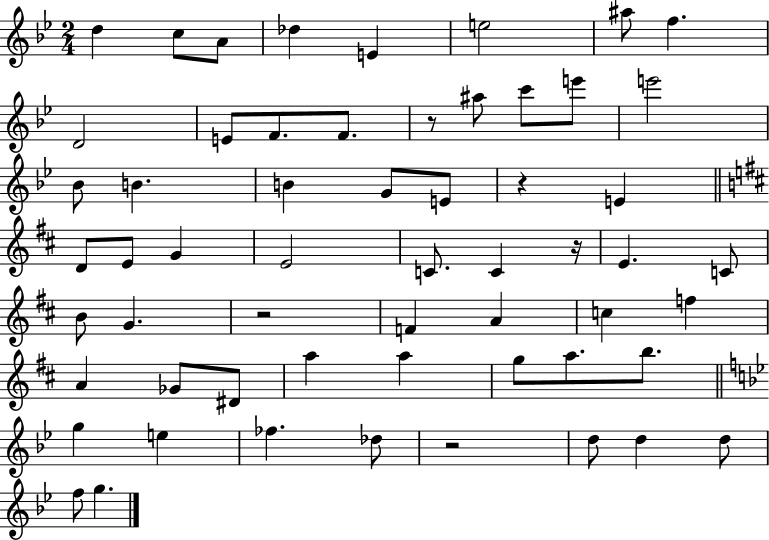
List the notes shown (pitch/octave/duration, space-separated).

D5/q C5/e A4/e Db5/q E4/q E5/h A#5/e F5/q. D4/h E4/e F4/e. F4/e. R/e A#5/e C6/e E6/e E6/h Bb4/e B4/q. B4/q G4/e E4/e R/q E4/q D4/e E4/e G4/q E4/h C4/e. C4/q R/s E4/q. C4/e B4/e G4/q. R/h F4/q A4/q C5/q F5/q A4/q Gb4/e D#4/e A5/q A5/q G5/e A5/e. B5/e. G5/q E5/q Fb5/q. Db5/e R/h D5/e D5/q D5/e F5/e G5/q.